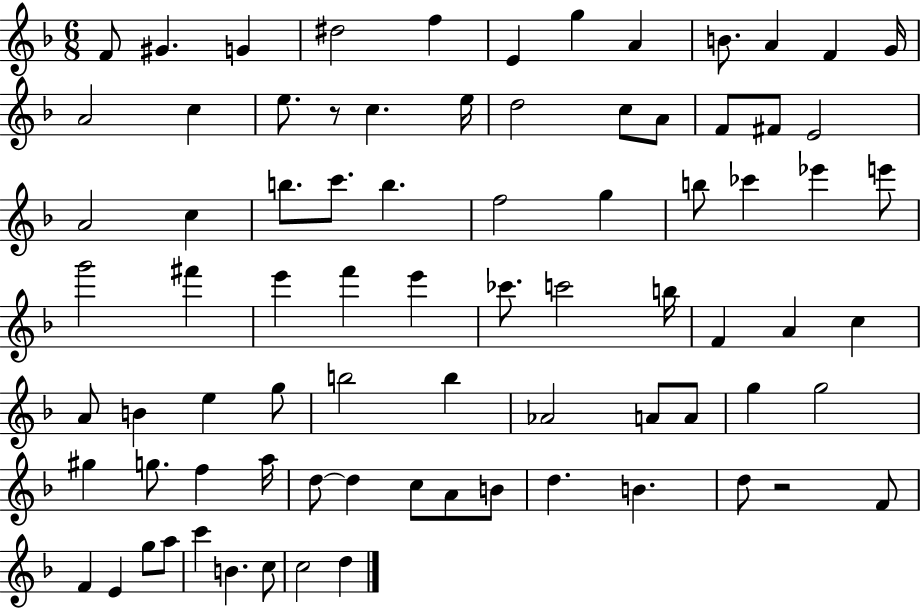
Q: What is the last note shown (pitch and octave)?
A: D5